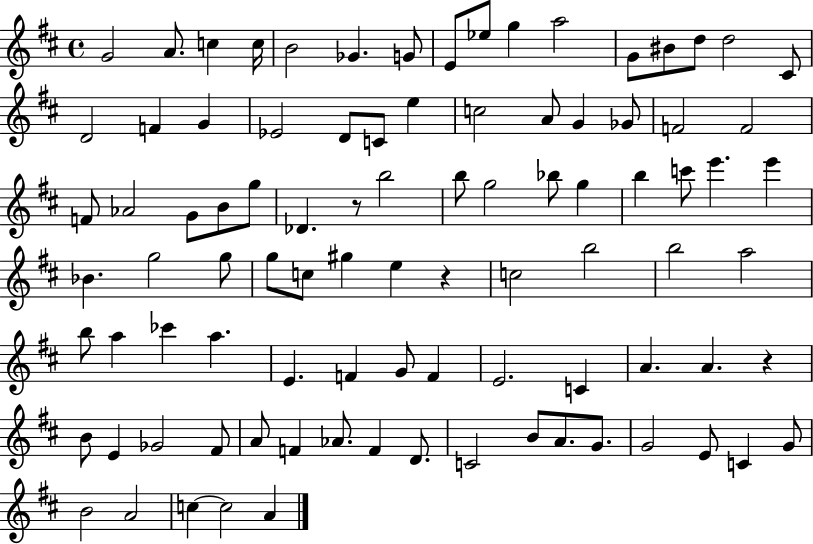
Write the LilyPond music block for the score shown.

{
  \clef treble
  \time 4/4
  \defaultTimeSignature
  \key d \major
  g'2 a'8. c''4 c''16 | b'2 ges'4. g'8 | e'8 ees''8 g''4 a''2 | g'8 bis'8 d''8 d''2 cis'8 | \break d'2 f'4 g'4 | ees'2 d'8 c'8 e''4 | c''2 a'8 g'4 ges'8 | f'2 f'2 | \break f'8 aes'2 g'8 b'8 g''8 | des'4. r8 b''2 | b''8 g''2 bes''8 g''4 | b''4 c'''8 e'''4. e'''4 | \break bes'4. g''2 g''8 | g''8 c''8 gis''4 e''4 r4 | c''2 b''2 | b''2 a''2 | \break b''8 a''4 ces'''4 a''4. | e'4. f'4 g'8 f'4 | e'2. c'4 | a'4. a'4. r4 | \break b'8 e'4 ges'2 fis'8 | a'8 f'4 aes'8. f'4 d'8. | c'2 b'8 a'8. g'8. | g'2 e'8 c'4 g'8 | \break b'2 a'2 | c''4~ c''2 a'4 | \bar "|."
}